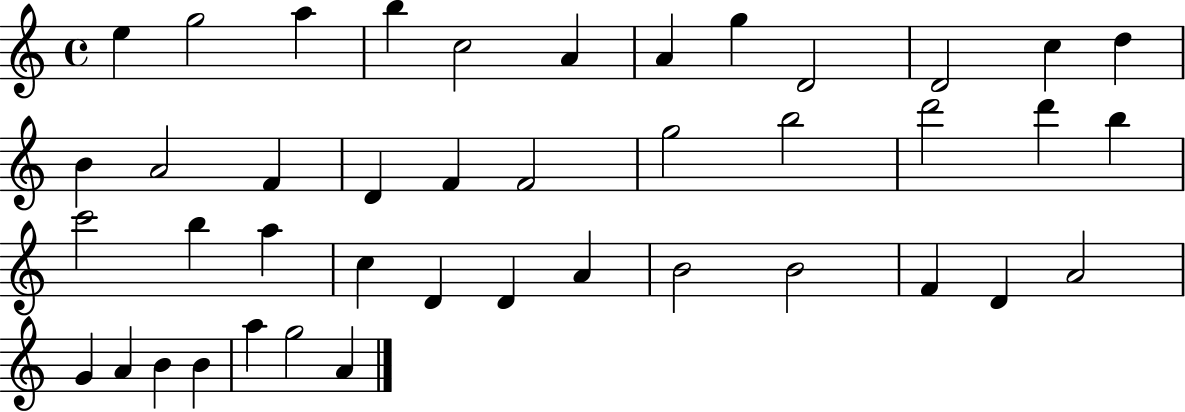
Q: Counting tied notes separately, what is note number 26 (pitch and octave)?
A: A5